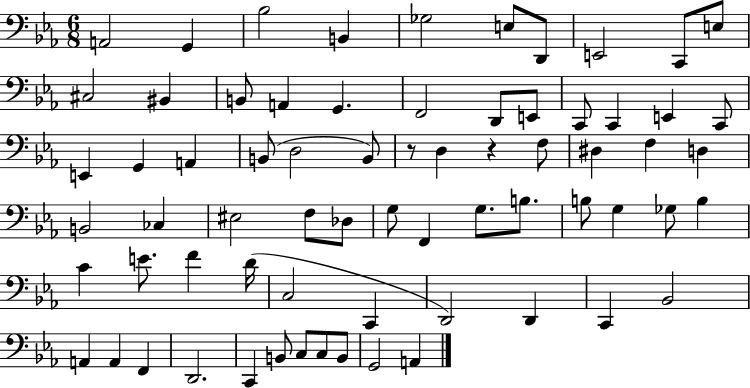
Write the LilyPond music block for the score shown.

{
  \clef bass
  \numericTimeSignature
  \time 6/8
  \key ees \major
  a,2 g,4 | bes2 b,4 | ges2 e8 d,8 | e,2 c,8 e8 | \break cis2 bis,4 | b,8 a,4 g,4. | f,2 d,8 e,8 | c,8 c,4 e,4 c,8 | \break e,4 g,4 a,4 | b,8( d2 b,8) | r8 d4 r4 f8 | dis4 f4 d4 | \break b,2 ces4 | eis2 f8 des8 | g8 f,4 g8. b8. | b8 g4 ges8 b4 | \break c'4 e'8. f'4 d'16( | c2 c,4 | d,2) d,4 | c,4 bes,2 | \break a,4 a,4 f,4 | d,2. | c,4 b,8 c8 c8 b,8 | g,2 a,4 | \break \bar "|."
}